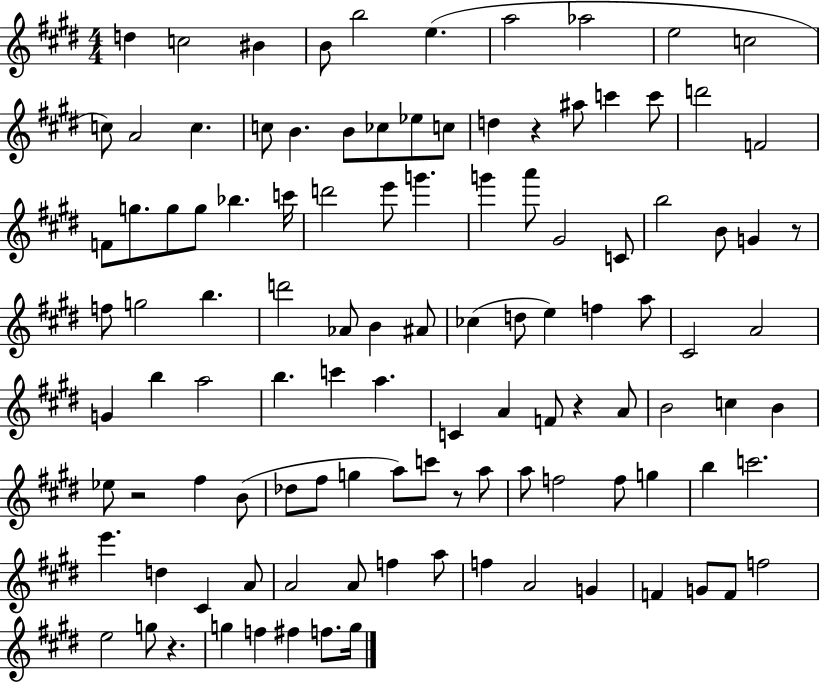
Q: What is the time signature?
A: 4/4